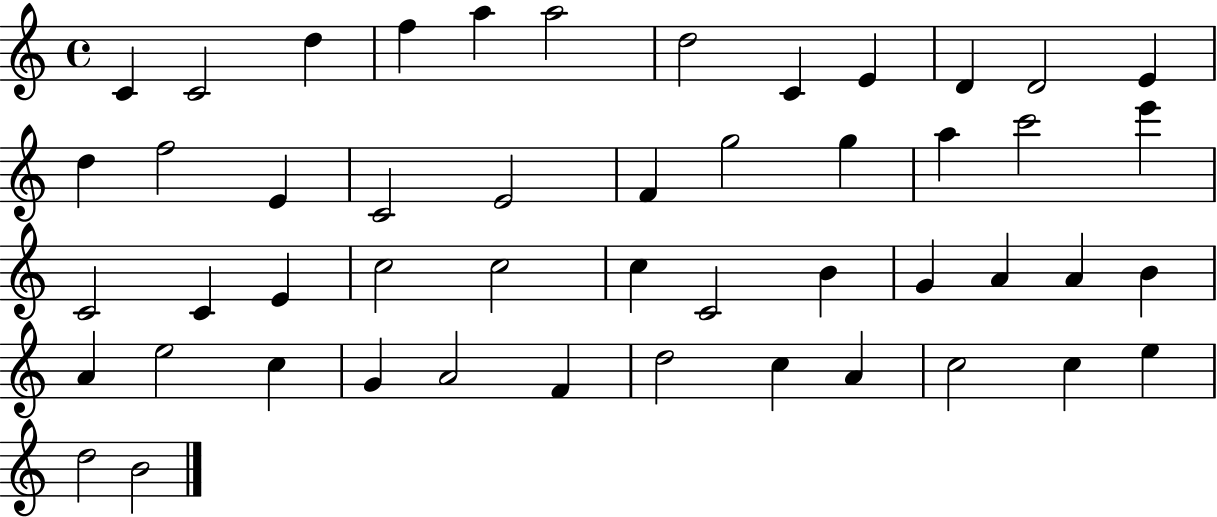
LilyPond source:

{
  \clef treble
  \time 4/4
  \defaultTimeSignature
  \key c \major
  c'4 c'2 d''4 | f''4 a''4 a''2 | d''2 c'4 e'4 | d'4 d'2 e'4 | \break d''4 f''2 e'4 | c'2 e'2 | f'4 g''2 g''4 | a''4 c'''2 e'''4 | \break c'2 c'4 e'4 | c''2 c''2 | c''4 c'2 b'4 | g'4 a'4 a'4 b'4 | \break a'4 e''2 c''4 | g'4 a'2 f'4 | d''2 c''4 a'4 | c''2 c''4 e''4 | \break d''2 b'2 | \bar "|."
}